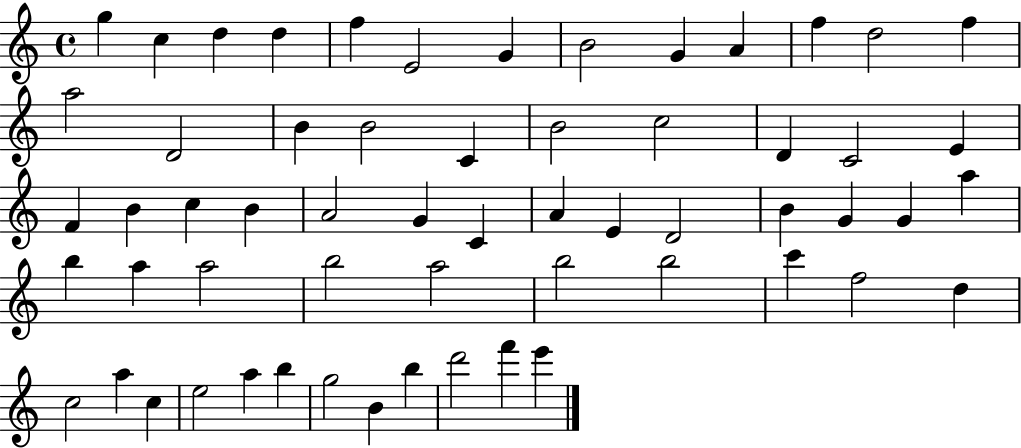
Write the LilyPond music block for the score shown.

{
  \clef treble
  \time 4/4
  \defaultTimeSignature
  \key c \major
  g''4 c''4 d''4 d''4 | f''4 e'2 g'4 | b'2 g'4 a'4 | f''4 d''2 f''4 | \break a''2 d'2 | b'4 b'2 c'4 | b'2 c''2 | d'4 c'2 e'4 | \break f'4 b'4 c''4 b'4 | a'2 g'4 c'4 | a'4 e'4 d'2 | b'4 g'4 g'4 a''4 | \break b''4 a''4 a''2 | b''2 a''2 | b''2 b''2 | c'''4 f''2 d''4 | \break c''2 a''4 c''4 | e''2 a''4 b''4 | g''2 b'4 b''4 | d'''2 f'''4 e'''4 | \break \bar "|."
}